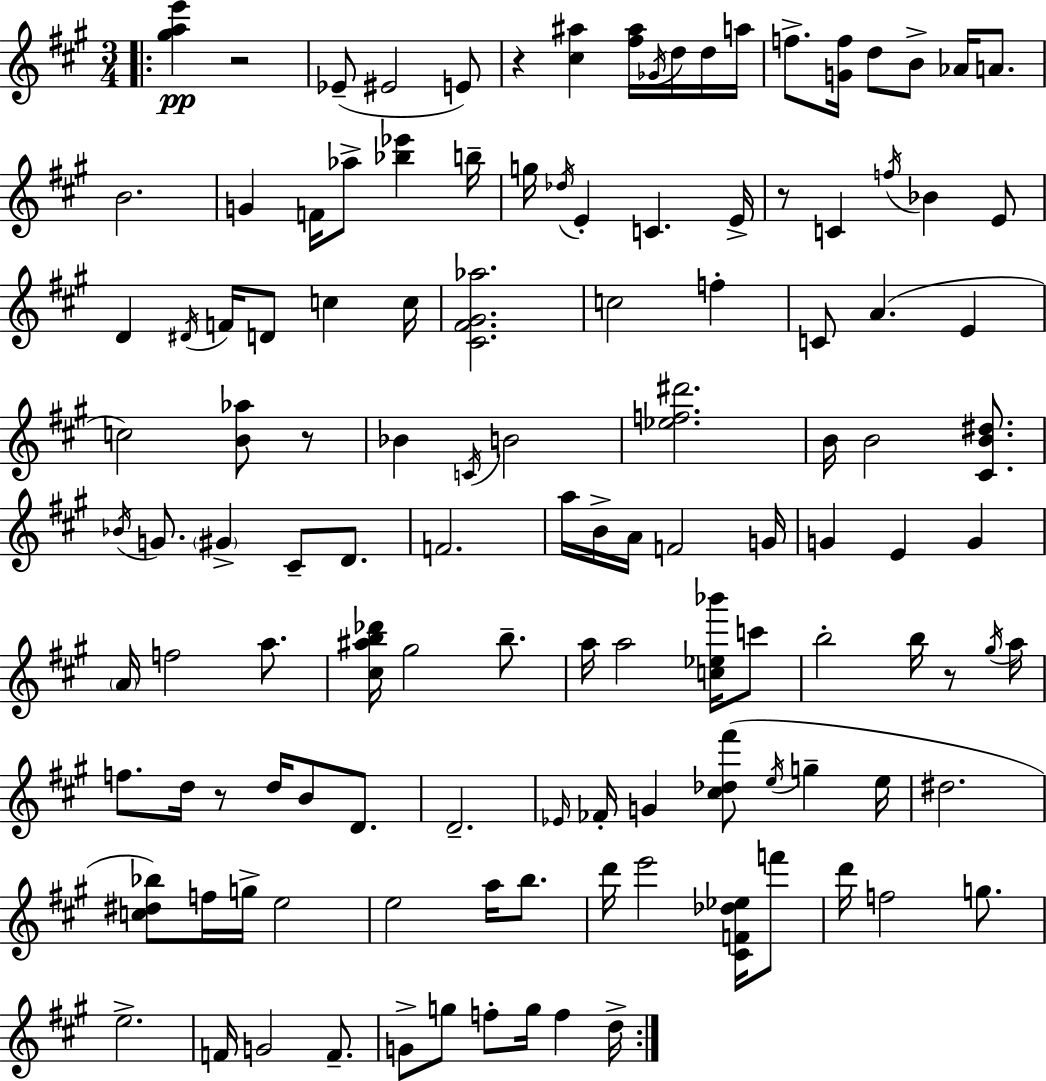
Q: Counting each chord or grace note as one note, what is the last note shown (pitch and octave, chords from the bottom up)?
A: D5